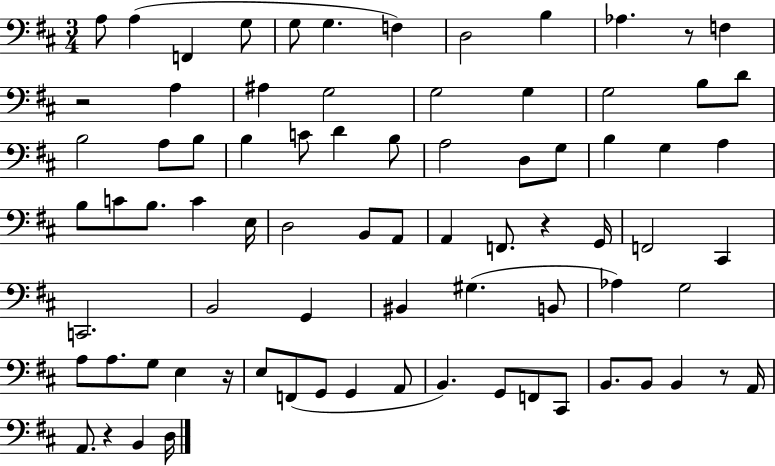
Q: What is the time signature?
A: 3/4